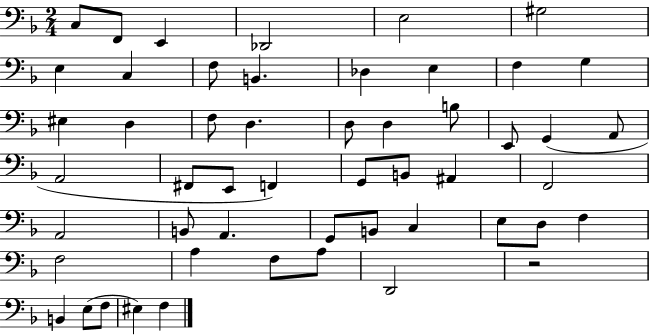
{
  \clef bass
  \numericTimeSignature
  \time 2/4
  \key f \major
  c8 f,8 e,4 | des,2 | e2 | gis2 | \break e4 c4 | f8 b,4. | des4 e4 | f4 g4 | \break eis4 d4 | f8 d4. | d8 d4 b8 | e,8 g,4( a,8 | \break a,2 | fis,8 e,8 f,4) | g,8 b,8 ais,4 | f,2 | \break a,2 | b,8 a,4. | g,8 b,8 c4 | e8 d8 f4 | \break f2 | a4 f8 a8 | d,2 | r2 | \break b,4 e8( f8 | eis4) f4 | \bar "|."
}